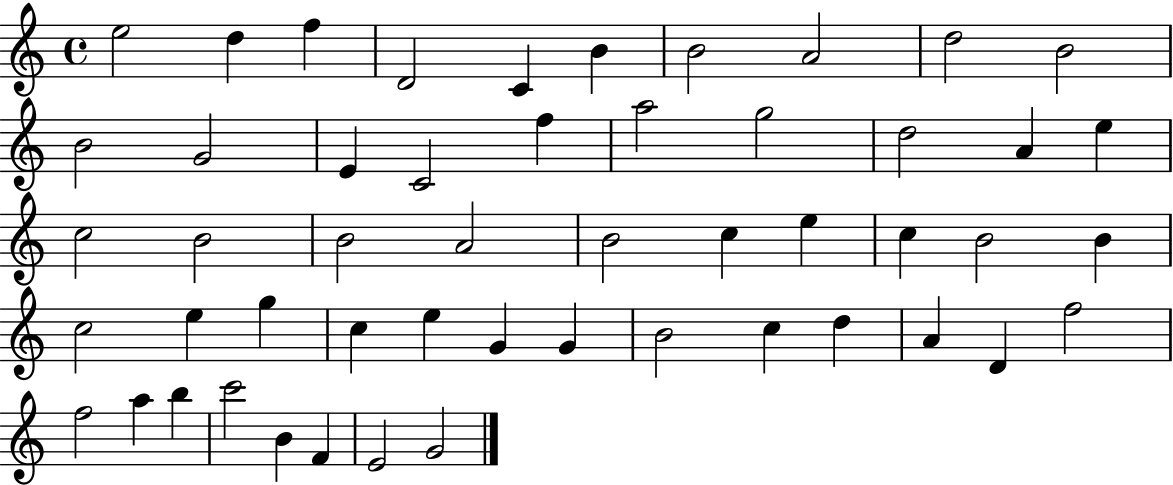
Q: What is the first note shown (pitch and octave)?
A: E5